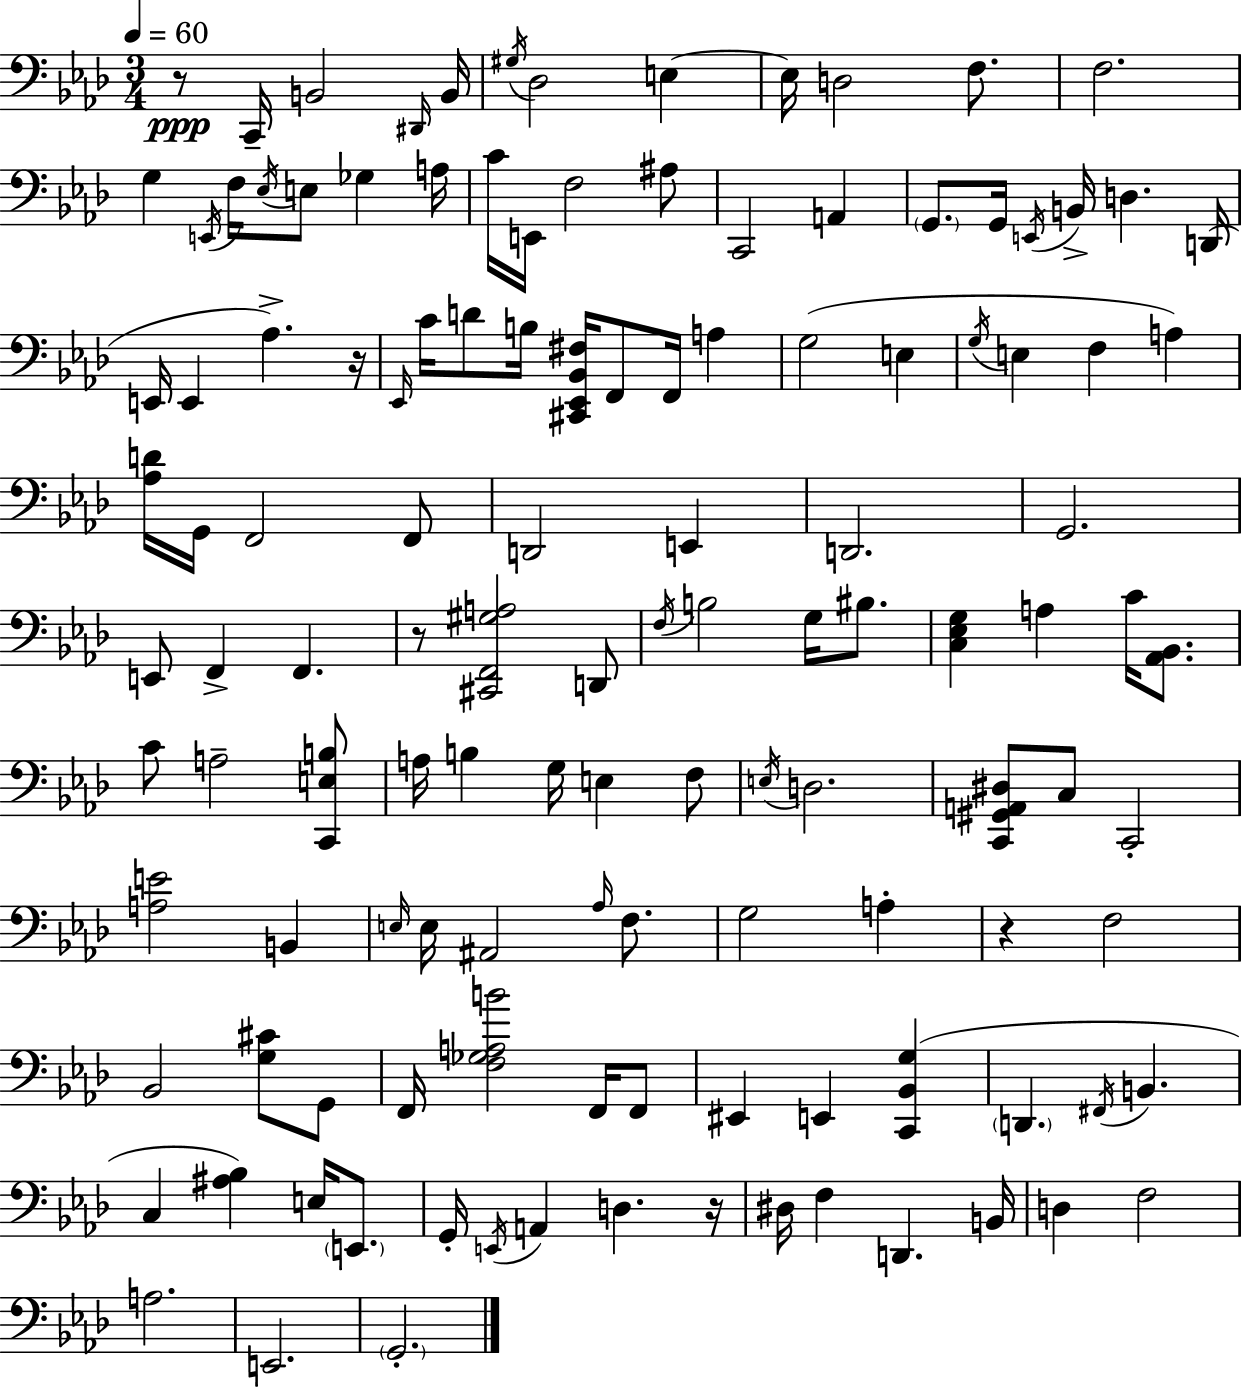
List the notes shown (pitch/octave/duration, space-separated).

R/e C2/s B2/h {D#2/s} B2/s {G#3/s} Db3/h E3/q E3/s D3/h F3/e. F3/h. G3/q {E2/s} F3/s {Eb3/s} E3/e Gb3/q A3/s C4/s E2/s F3/h A#3/e C2/h A2/q G2/e. G2/s {E2/s} B2/s D3/q. D2/s E2/s E2/q Ab3/q. R/s {Eb2/s} C4/s D4/e B3/s [C#2,Eb2,Bb2,F#3]/s F2/e F2/s A3/q G3/h E3/q {G3/s} E3/q F3/q A3/q [Ab3,D4]/s G2/s F2/h F2/e D2/h E2/q D2/h. G2/h. E2/e F2/q F2/q. R/e [C#2,F2,G#3,A3]/h D2/e {F3/s} B3/h G3/s B#3/e. [C3,Eb3,G3]/q A3/q C4/s [Ab2,Bb2]/e. C4/e A3/h [C2,E3,B3]/e A3/s B3/q G3/s E3/q F3/e {E3/s} D3/h. [C2,G#2,A2,D#3]/e C3/e C2/h [A3,E4]/h B2/q {E3/s} E3/s A#2/h {Ab3/s} F3/e. G3/h A3/q R/q F3/h Bb2/h [G3,C#4]/e G2/e F2/s [F3,Gb3,A3,B4]/h F2/s F2/e E#2/q E2/q [C2,Bb2,G3]/q D2/q. {F#2/s} B2/q. C3/q [A#3,Bb3]/q E3/s E2/e. G2/s {E2/s} A2/q D3/q. R/s D#3/s F3/q D2/q. B2/s D3/q F3/h A3/h. E2/h. G2/h.